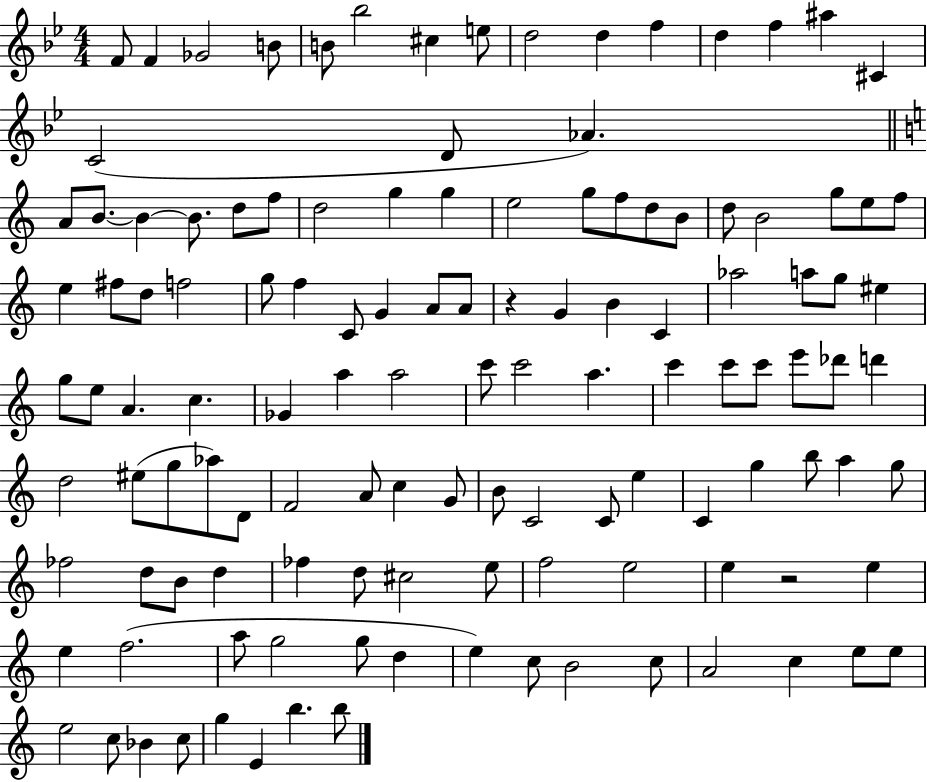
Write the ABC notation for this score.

X:1
T:
M:4/4
L:1/8
K:Bb
F F2 _G4 =B | =B _b4 ^c2 =e | d4 d2 f2 | d2 f2 ^a2 ^C2 |
(C4 D _A3) ||
K:C
A B3/2- B2- B3/2 d f | d4 g2 g2 | e4 g f d B | d B4 g e f |
e2 ^f d =f4 | g f2 C G2 A A | z2 G2 B2 C2 | _a4 =a g ^e2 |
g e A3 c3 | _G2 a2 a4 | c' c'4 a3 | c'2 c' c' e' _d' =d'2 |
d4 (^e g _a) D | F4 A c2 G | B C4 C e2 | C2 g2 b a2 g |
_f4 d B d2 | _f2 d ^c4 e | f4 e4 | e2 z4 e2 |
e2 (f6 | a g4 g d2 | e2) c B4 c | A4 c2 e e |
e4 c _B2 c | g2 E2 b3 b |]